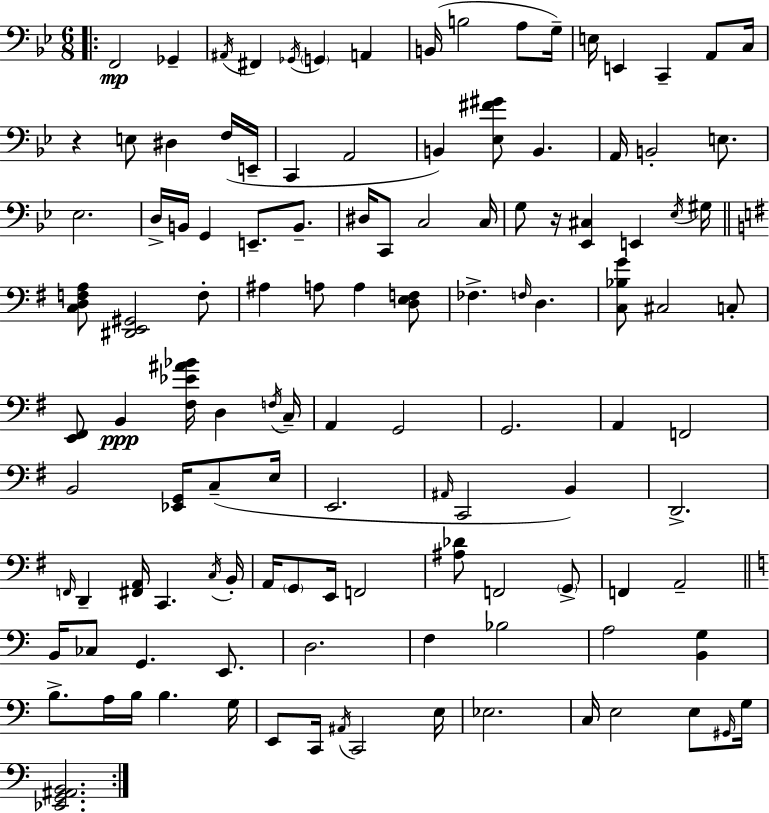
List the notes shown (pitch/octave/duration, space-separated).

F2/h Gb2/q {A#2/s} F#2/q {Gb2/s} G2/q A2/q B2/s B3/h A3/e G3/s E3/s E2/q C2/q A2/e C3/s R/q E3/e D#3/q F3/s E2/s C2/q A2/h B2/q [Eb3,F#4,G#4]/e B2/q. A2/s B2/h E3/e. Eb3/h. D3/s B2/s G2/q E2/e. B2/e. D#3/s C2/e C3/h C3/s G3/e R/s [Eb2,C#3]/q E2/q {Eb3/s} G#3/s [C3,D3,F3,A3]/e [D#2,E2,G#2]/h F3/e A#3/q A3/e A3/q [D3,E3,F3]/e Fb3/q. {F3/s} D3/q. [C3,Bb3,G4]/e C#3/h C3/e [E2,F#2]/e B2/q [F#3,Eb4,A#4,Bb4]/s D3/q {F3/s} C3/s A2/q G2/h G2/h. A2/q F2/h B2/h [Eb2,G2]/s C3/e E3/s E2/h. {A#2/s} C2/h B2/q D2/h. {F2/s} D2/q [F#2,A2]/s C2/q. {C3/s} B2/s A2/s G2/e E2/s F2/h [A#3,Db4]/e F2/h G2/e F2/q A2/h B2/s Cb3/e G2/q. E2/e. D3/h. F3/q Bb3/h A3/h [B2,G3]/q B3/e. A3/s B3/s B3/q. G3/s E2/e C2/s {A#2/s} C2/h E3/s Eb3/h. C3/s E3/h E3/e {G#2/s} G3/s [Eb2,G2,A#2,B2]/h.